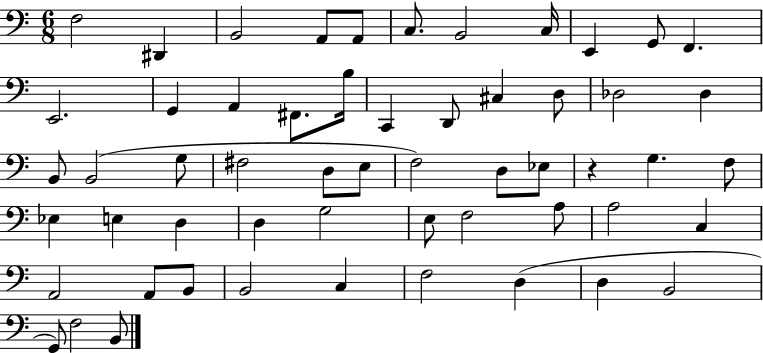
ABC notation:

X:1
T:
M:6/8
L:1/8
K:C clef=bass
F,4 ^D,,2 | B,,4 A,, A,, | C,3/2 B,,4 C,/2 | E,,2 G,, F,,3 |
E,,6 | G,,2 A,,2 ^F,,3/2 B,/2 | C,,2 D,, ^C,2 D, | _D,4 _D,2 |
B,, (B,,4 G, | ^F,4 D, E, | F,4) D, _E, | z2 G,3 F, |
_E,2 =E,2 D,2 | D,2 G,4 | E, F,4 A, | A,4 C,2 |
A,,4 A,, B,, | B,,4 C,2 | F,4 (D,2 | D,2 B,,4 |
G,,) F,4 B,, |]